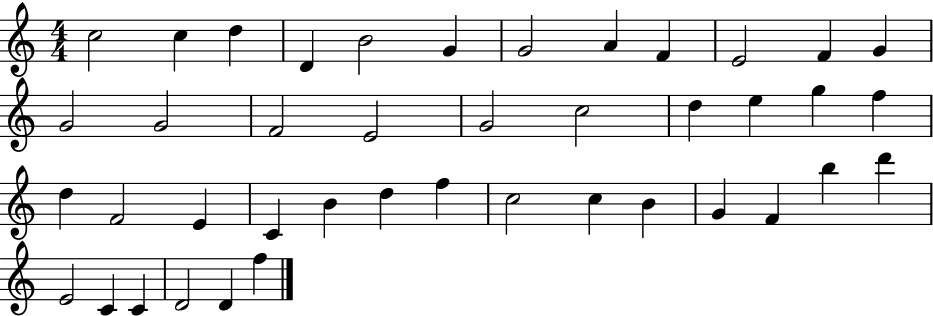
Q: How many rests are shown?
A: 0